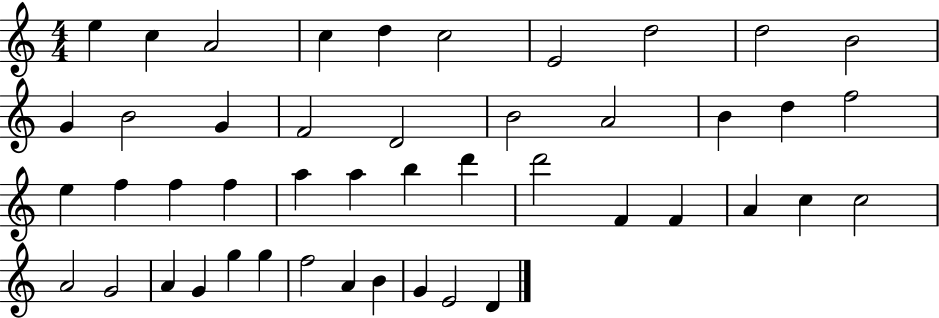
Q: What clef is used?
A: treble